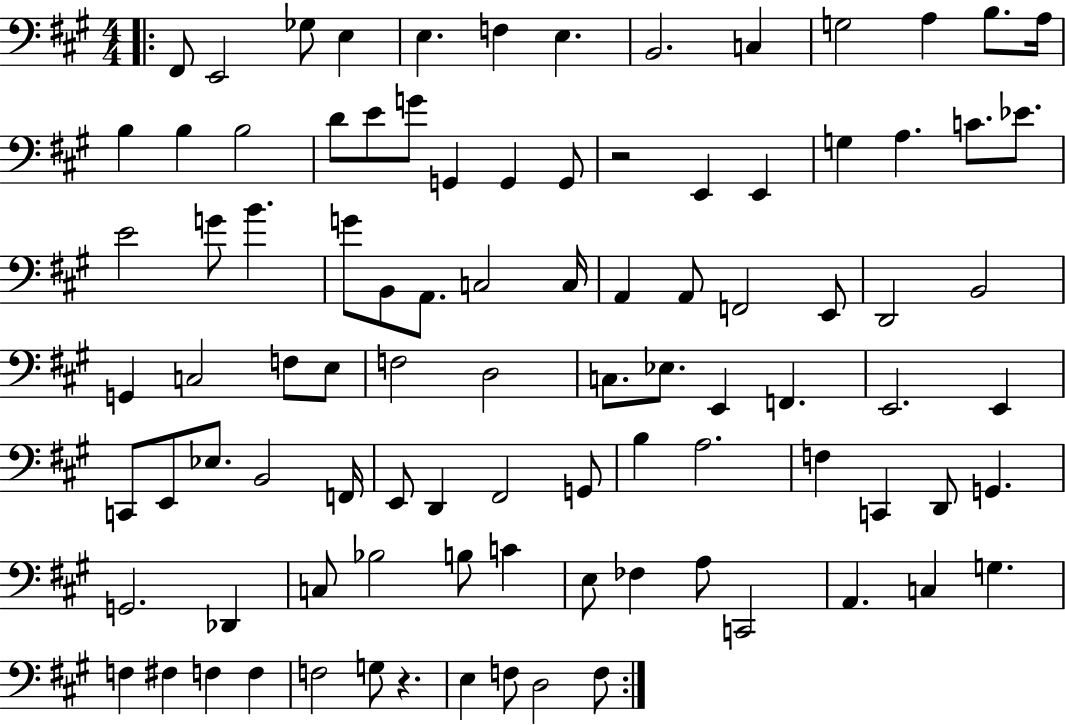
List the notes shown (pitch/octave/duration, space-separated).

F#2/e E2/h Gb3/e E3/q E3/q. F3/q E3/q. B2/h. C3/q G3/h A3/q B3/e. A3/s B3/q B3/q B3/h D4/e E4/e G4/e G2/q G2/q G2/e R/h E2/q E2/q G3/q A3/q. C4/e. Eb4/e. E4/h G4/e B4/q. G4/e B2/e A2/e. C3/h C3/s A2/q A2/e F2/h E2/e D2/h B2/h G2/q C3/h F3/e E3/e F3/h D3/h C3/e. Eb3/e. E2/q F2/q. E2/h. E2/q C2/e E2/e Eb3/e. B2/h F2/s E2/e D2/q F#2/h G2/e B3/q A3/h. F3/q C2/q D2/e G2/q. G2/h. Db2/q C3/e Bb3/h B3/e C4/q E3/e Fb3/q A3/e C2/h A2/q. C3/q G3/q. F3/q F#3/q F3/q F3/q F3/h G3/e R/q. E3/q F3/e D3/h F3/e